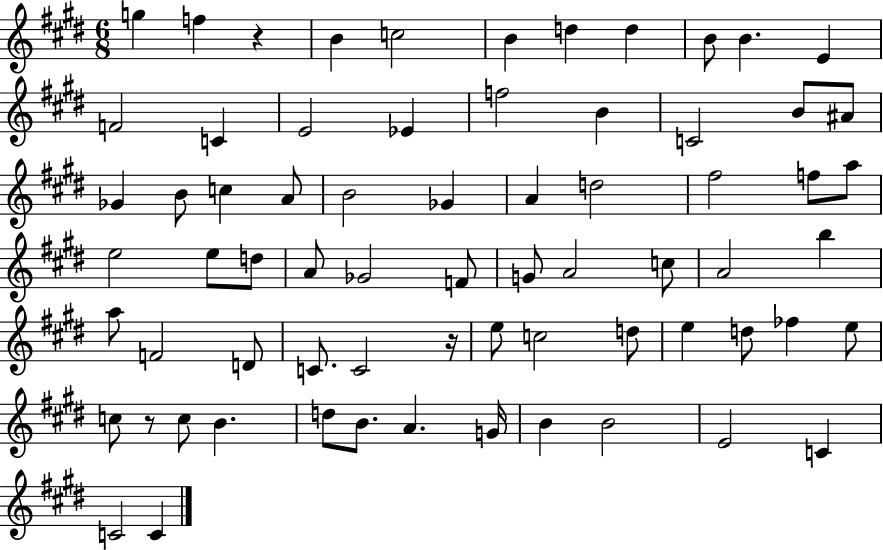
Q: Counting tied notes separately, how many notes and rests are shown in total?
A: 69